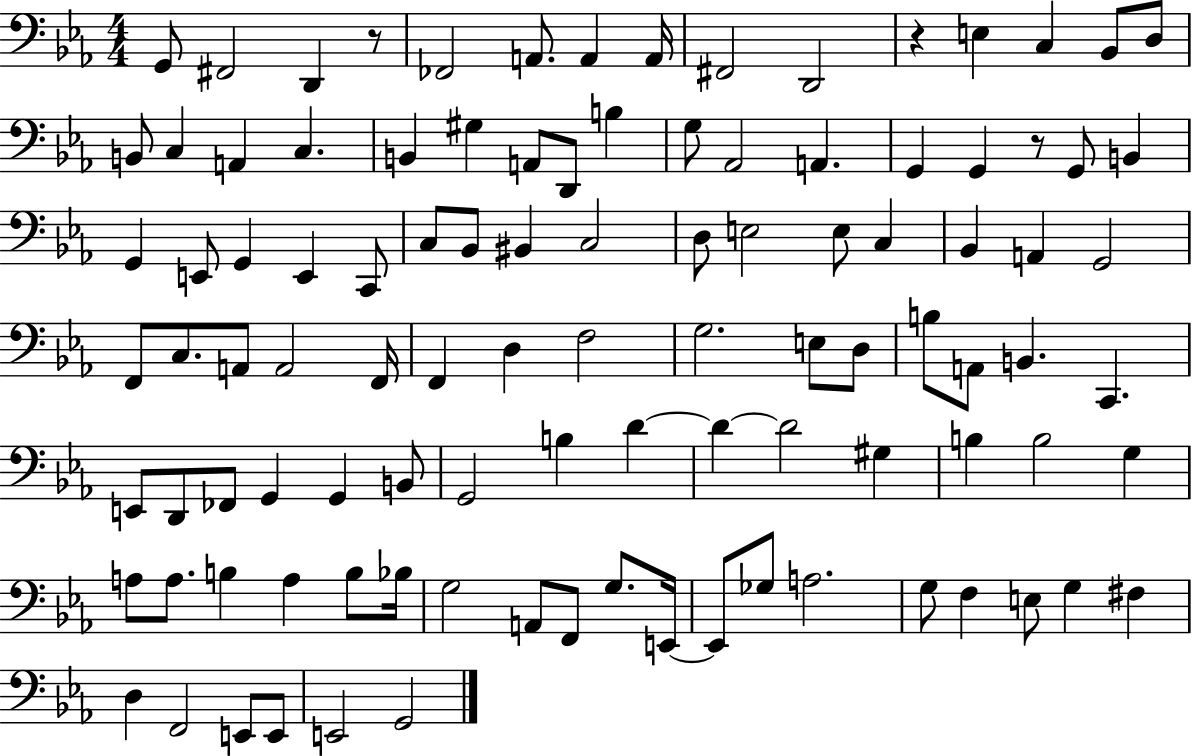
G2/e F#2/h D2/q R/e Fb2/h A2/e. A2/q A2/s F#2/h D2/h R/q E3/q C3/q Bb2/e D3/e B2/e C3/q A2/q C3/q. B2/q G#3/q A2/e D2/e B3/q G3/e Ab2/h A2/q. G2/q G2/q R/e G2/e B2/q G2/q E2/e G2/q E2/q C2/e C3/e Bb2/e B#2/q C3/h D3/e E3/h E3/e C3/q Bb2/q A2/q G2/h F2/e C3/e. A2/e A2/h F2/s F2/q D3/q F3/h G3/h. E3/e D3/e B3/e A2/e B2/q. C2/q. E2/e D2/e Fb2/e G2/q G2/q B2/e G2/h B3/q D4/q D4/q D4/h G#3/q B3/q B3/h G3/q A3/e A3/e. B3/q A3/q B3/e Bb3/s G3/h A2/e F2/e G3/e. E2/s E2/e Gb3/e A3/h. G3/e F3/q E3/e G3/q F#3/q D3/q F2/h E2/e E2/e E2/h G2/h